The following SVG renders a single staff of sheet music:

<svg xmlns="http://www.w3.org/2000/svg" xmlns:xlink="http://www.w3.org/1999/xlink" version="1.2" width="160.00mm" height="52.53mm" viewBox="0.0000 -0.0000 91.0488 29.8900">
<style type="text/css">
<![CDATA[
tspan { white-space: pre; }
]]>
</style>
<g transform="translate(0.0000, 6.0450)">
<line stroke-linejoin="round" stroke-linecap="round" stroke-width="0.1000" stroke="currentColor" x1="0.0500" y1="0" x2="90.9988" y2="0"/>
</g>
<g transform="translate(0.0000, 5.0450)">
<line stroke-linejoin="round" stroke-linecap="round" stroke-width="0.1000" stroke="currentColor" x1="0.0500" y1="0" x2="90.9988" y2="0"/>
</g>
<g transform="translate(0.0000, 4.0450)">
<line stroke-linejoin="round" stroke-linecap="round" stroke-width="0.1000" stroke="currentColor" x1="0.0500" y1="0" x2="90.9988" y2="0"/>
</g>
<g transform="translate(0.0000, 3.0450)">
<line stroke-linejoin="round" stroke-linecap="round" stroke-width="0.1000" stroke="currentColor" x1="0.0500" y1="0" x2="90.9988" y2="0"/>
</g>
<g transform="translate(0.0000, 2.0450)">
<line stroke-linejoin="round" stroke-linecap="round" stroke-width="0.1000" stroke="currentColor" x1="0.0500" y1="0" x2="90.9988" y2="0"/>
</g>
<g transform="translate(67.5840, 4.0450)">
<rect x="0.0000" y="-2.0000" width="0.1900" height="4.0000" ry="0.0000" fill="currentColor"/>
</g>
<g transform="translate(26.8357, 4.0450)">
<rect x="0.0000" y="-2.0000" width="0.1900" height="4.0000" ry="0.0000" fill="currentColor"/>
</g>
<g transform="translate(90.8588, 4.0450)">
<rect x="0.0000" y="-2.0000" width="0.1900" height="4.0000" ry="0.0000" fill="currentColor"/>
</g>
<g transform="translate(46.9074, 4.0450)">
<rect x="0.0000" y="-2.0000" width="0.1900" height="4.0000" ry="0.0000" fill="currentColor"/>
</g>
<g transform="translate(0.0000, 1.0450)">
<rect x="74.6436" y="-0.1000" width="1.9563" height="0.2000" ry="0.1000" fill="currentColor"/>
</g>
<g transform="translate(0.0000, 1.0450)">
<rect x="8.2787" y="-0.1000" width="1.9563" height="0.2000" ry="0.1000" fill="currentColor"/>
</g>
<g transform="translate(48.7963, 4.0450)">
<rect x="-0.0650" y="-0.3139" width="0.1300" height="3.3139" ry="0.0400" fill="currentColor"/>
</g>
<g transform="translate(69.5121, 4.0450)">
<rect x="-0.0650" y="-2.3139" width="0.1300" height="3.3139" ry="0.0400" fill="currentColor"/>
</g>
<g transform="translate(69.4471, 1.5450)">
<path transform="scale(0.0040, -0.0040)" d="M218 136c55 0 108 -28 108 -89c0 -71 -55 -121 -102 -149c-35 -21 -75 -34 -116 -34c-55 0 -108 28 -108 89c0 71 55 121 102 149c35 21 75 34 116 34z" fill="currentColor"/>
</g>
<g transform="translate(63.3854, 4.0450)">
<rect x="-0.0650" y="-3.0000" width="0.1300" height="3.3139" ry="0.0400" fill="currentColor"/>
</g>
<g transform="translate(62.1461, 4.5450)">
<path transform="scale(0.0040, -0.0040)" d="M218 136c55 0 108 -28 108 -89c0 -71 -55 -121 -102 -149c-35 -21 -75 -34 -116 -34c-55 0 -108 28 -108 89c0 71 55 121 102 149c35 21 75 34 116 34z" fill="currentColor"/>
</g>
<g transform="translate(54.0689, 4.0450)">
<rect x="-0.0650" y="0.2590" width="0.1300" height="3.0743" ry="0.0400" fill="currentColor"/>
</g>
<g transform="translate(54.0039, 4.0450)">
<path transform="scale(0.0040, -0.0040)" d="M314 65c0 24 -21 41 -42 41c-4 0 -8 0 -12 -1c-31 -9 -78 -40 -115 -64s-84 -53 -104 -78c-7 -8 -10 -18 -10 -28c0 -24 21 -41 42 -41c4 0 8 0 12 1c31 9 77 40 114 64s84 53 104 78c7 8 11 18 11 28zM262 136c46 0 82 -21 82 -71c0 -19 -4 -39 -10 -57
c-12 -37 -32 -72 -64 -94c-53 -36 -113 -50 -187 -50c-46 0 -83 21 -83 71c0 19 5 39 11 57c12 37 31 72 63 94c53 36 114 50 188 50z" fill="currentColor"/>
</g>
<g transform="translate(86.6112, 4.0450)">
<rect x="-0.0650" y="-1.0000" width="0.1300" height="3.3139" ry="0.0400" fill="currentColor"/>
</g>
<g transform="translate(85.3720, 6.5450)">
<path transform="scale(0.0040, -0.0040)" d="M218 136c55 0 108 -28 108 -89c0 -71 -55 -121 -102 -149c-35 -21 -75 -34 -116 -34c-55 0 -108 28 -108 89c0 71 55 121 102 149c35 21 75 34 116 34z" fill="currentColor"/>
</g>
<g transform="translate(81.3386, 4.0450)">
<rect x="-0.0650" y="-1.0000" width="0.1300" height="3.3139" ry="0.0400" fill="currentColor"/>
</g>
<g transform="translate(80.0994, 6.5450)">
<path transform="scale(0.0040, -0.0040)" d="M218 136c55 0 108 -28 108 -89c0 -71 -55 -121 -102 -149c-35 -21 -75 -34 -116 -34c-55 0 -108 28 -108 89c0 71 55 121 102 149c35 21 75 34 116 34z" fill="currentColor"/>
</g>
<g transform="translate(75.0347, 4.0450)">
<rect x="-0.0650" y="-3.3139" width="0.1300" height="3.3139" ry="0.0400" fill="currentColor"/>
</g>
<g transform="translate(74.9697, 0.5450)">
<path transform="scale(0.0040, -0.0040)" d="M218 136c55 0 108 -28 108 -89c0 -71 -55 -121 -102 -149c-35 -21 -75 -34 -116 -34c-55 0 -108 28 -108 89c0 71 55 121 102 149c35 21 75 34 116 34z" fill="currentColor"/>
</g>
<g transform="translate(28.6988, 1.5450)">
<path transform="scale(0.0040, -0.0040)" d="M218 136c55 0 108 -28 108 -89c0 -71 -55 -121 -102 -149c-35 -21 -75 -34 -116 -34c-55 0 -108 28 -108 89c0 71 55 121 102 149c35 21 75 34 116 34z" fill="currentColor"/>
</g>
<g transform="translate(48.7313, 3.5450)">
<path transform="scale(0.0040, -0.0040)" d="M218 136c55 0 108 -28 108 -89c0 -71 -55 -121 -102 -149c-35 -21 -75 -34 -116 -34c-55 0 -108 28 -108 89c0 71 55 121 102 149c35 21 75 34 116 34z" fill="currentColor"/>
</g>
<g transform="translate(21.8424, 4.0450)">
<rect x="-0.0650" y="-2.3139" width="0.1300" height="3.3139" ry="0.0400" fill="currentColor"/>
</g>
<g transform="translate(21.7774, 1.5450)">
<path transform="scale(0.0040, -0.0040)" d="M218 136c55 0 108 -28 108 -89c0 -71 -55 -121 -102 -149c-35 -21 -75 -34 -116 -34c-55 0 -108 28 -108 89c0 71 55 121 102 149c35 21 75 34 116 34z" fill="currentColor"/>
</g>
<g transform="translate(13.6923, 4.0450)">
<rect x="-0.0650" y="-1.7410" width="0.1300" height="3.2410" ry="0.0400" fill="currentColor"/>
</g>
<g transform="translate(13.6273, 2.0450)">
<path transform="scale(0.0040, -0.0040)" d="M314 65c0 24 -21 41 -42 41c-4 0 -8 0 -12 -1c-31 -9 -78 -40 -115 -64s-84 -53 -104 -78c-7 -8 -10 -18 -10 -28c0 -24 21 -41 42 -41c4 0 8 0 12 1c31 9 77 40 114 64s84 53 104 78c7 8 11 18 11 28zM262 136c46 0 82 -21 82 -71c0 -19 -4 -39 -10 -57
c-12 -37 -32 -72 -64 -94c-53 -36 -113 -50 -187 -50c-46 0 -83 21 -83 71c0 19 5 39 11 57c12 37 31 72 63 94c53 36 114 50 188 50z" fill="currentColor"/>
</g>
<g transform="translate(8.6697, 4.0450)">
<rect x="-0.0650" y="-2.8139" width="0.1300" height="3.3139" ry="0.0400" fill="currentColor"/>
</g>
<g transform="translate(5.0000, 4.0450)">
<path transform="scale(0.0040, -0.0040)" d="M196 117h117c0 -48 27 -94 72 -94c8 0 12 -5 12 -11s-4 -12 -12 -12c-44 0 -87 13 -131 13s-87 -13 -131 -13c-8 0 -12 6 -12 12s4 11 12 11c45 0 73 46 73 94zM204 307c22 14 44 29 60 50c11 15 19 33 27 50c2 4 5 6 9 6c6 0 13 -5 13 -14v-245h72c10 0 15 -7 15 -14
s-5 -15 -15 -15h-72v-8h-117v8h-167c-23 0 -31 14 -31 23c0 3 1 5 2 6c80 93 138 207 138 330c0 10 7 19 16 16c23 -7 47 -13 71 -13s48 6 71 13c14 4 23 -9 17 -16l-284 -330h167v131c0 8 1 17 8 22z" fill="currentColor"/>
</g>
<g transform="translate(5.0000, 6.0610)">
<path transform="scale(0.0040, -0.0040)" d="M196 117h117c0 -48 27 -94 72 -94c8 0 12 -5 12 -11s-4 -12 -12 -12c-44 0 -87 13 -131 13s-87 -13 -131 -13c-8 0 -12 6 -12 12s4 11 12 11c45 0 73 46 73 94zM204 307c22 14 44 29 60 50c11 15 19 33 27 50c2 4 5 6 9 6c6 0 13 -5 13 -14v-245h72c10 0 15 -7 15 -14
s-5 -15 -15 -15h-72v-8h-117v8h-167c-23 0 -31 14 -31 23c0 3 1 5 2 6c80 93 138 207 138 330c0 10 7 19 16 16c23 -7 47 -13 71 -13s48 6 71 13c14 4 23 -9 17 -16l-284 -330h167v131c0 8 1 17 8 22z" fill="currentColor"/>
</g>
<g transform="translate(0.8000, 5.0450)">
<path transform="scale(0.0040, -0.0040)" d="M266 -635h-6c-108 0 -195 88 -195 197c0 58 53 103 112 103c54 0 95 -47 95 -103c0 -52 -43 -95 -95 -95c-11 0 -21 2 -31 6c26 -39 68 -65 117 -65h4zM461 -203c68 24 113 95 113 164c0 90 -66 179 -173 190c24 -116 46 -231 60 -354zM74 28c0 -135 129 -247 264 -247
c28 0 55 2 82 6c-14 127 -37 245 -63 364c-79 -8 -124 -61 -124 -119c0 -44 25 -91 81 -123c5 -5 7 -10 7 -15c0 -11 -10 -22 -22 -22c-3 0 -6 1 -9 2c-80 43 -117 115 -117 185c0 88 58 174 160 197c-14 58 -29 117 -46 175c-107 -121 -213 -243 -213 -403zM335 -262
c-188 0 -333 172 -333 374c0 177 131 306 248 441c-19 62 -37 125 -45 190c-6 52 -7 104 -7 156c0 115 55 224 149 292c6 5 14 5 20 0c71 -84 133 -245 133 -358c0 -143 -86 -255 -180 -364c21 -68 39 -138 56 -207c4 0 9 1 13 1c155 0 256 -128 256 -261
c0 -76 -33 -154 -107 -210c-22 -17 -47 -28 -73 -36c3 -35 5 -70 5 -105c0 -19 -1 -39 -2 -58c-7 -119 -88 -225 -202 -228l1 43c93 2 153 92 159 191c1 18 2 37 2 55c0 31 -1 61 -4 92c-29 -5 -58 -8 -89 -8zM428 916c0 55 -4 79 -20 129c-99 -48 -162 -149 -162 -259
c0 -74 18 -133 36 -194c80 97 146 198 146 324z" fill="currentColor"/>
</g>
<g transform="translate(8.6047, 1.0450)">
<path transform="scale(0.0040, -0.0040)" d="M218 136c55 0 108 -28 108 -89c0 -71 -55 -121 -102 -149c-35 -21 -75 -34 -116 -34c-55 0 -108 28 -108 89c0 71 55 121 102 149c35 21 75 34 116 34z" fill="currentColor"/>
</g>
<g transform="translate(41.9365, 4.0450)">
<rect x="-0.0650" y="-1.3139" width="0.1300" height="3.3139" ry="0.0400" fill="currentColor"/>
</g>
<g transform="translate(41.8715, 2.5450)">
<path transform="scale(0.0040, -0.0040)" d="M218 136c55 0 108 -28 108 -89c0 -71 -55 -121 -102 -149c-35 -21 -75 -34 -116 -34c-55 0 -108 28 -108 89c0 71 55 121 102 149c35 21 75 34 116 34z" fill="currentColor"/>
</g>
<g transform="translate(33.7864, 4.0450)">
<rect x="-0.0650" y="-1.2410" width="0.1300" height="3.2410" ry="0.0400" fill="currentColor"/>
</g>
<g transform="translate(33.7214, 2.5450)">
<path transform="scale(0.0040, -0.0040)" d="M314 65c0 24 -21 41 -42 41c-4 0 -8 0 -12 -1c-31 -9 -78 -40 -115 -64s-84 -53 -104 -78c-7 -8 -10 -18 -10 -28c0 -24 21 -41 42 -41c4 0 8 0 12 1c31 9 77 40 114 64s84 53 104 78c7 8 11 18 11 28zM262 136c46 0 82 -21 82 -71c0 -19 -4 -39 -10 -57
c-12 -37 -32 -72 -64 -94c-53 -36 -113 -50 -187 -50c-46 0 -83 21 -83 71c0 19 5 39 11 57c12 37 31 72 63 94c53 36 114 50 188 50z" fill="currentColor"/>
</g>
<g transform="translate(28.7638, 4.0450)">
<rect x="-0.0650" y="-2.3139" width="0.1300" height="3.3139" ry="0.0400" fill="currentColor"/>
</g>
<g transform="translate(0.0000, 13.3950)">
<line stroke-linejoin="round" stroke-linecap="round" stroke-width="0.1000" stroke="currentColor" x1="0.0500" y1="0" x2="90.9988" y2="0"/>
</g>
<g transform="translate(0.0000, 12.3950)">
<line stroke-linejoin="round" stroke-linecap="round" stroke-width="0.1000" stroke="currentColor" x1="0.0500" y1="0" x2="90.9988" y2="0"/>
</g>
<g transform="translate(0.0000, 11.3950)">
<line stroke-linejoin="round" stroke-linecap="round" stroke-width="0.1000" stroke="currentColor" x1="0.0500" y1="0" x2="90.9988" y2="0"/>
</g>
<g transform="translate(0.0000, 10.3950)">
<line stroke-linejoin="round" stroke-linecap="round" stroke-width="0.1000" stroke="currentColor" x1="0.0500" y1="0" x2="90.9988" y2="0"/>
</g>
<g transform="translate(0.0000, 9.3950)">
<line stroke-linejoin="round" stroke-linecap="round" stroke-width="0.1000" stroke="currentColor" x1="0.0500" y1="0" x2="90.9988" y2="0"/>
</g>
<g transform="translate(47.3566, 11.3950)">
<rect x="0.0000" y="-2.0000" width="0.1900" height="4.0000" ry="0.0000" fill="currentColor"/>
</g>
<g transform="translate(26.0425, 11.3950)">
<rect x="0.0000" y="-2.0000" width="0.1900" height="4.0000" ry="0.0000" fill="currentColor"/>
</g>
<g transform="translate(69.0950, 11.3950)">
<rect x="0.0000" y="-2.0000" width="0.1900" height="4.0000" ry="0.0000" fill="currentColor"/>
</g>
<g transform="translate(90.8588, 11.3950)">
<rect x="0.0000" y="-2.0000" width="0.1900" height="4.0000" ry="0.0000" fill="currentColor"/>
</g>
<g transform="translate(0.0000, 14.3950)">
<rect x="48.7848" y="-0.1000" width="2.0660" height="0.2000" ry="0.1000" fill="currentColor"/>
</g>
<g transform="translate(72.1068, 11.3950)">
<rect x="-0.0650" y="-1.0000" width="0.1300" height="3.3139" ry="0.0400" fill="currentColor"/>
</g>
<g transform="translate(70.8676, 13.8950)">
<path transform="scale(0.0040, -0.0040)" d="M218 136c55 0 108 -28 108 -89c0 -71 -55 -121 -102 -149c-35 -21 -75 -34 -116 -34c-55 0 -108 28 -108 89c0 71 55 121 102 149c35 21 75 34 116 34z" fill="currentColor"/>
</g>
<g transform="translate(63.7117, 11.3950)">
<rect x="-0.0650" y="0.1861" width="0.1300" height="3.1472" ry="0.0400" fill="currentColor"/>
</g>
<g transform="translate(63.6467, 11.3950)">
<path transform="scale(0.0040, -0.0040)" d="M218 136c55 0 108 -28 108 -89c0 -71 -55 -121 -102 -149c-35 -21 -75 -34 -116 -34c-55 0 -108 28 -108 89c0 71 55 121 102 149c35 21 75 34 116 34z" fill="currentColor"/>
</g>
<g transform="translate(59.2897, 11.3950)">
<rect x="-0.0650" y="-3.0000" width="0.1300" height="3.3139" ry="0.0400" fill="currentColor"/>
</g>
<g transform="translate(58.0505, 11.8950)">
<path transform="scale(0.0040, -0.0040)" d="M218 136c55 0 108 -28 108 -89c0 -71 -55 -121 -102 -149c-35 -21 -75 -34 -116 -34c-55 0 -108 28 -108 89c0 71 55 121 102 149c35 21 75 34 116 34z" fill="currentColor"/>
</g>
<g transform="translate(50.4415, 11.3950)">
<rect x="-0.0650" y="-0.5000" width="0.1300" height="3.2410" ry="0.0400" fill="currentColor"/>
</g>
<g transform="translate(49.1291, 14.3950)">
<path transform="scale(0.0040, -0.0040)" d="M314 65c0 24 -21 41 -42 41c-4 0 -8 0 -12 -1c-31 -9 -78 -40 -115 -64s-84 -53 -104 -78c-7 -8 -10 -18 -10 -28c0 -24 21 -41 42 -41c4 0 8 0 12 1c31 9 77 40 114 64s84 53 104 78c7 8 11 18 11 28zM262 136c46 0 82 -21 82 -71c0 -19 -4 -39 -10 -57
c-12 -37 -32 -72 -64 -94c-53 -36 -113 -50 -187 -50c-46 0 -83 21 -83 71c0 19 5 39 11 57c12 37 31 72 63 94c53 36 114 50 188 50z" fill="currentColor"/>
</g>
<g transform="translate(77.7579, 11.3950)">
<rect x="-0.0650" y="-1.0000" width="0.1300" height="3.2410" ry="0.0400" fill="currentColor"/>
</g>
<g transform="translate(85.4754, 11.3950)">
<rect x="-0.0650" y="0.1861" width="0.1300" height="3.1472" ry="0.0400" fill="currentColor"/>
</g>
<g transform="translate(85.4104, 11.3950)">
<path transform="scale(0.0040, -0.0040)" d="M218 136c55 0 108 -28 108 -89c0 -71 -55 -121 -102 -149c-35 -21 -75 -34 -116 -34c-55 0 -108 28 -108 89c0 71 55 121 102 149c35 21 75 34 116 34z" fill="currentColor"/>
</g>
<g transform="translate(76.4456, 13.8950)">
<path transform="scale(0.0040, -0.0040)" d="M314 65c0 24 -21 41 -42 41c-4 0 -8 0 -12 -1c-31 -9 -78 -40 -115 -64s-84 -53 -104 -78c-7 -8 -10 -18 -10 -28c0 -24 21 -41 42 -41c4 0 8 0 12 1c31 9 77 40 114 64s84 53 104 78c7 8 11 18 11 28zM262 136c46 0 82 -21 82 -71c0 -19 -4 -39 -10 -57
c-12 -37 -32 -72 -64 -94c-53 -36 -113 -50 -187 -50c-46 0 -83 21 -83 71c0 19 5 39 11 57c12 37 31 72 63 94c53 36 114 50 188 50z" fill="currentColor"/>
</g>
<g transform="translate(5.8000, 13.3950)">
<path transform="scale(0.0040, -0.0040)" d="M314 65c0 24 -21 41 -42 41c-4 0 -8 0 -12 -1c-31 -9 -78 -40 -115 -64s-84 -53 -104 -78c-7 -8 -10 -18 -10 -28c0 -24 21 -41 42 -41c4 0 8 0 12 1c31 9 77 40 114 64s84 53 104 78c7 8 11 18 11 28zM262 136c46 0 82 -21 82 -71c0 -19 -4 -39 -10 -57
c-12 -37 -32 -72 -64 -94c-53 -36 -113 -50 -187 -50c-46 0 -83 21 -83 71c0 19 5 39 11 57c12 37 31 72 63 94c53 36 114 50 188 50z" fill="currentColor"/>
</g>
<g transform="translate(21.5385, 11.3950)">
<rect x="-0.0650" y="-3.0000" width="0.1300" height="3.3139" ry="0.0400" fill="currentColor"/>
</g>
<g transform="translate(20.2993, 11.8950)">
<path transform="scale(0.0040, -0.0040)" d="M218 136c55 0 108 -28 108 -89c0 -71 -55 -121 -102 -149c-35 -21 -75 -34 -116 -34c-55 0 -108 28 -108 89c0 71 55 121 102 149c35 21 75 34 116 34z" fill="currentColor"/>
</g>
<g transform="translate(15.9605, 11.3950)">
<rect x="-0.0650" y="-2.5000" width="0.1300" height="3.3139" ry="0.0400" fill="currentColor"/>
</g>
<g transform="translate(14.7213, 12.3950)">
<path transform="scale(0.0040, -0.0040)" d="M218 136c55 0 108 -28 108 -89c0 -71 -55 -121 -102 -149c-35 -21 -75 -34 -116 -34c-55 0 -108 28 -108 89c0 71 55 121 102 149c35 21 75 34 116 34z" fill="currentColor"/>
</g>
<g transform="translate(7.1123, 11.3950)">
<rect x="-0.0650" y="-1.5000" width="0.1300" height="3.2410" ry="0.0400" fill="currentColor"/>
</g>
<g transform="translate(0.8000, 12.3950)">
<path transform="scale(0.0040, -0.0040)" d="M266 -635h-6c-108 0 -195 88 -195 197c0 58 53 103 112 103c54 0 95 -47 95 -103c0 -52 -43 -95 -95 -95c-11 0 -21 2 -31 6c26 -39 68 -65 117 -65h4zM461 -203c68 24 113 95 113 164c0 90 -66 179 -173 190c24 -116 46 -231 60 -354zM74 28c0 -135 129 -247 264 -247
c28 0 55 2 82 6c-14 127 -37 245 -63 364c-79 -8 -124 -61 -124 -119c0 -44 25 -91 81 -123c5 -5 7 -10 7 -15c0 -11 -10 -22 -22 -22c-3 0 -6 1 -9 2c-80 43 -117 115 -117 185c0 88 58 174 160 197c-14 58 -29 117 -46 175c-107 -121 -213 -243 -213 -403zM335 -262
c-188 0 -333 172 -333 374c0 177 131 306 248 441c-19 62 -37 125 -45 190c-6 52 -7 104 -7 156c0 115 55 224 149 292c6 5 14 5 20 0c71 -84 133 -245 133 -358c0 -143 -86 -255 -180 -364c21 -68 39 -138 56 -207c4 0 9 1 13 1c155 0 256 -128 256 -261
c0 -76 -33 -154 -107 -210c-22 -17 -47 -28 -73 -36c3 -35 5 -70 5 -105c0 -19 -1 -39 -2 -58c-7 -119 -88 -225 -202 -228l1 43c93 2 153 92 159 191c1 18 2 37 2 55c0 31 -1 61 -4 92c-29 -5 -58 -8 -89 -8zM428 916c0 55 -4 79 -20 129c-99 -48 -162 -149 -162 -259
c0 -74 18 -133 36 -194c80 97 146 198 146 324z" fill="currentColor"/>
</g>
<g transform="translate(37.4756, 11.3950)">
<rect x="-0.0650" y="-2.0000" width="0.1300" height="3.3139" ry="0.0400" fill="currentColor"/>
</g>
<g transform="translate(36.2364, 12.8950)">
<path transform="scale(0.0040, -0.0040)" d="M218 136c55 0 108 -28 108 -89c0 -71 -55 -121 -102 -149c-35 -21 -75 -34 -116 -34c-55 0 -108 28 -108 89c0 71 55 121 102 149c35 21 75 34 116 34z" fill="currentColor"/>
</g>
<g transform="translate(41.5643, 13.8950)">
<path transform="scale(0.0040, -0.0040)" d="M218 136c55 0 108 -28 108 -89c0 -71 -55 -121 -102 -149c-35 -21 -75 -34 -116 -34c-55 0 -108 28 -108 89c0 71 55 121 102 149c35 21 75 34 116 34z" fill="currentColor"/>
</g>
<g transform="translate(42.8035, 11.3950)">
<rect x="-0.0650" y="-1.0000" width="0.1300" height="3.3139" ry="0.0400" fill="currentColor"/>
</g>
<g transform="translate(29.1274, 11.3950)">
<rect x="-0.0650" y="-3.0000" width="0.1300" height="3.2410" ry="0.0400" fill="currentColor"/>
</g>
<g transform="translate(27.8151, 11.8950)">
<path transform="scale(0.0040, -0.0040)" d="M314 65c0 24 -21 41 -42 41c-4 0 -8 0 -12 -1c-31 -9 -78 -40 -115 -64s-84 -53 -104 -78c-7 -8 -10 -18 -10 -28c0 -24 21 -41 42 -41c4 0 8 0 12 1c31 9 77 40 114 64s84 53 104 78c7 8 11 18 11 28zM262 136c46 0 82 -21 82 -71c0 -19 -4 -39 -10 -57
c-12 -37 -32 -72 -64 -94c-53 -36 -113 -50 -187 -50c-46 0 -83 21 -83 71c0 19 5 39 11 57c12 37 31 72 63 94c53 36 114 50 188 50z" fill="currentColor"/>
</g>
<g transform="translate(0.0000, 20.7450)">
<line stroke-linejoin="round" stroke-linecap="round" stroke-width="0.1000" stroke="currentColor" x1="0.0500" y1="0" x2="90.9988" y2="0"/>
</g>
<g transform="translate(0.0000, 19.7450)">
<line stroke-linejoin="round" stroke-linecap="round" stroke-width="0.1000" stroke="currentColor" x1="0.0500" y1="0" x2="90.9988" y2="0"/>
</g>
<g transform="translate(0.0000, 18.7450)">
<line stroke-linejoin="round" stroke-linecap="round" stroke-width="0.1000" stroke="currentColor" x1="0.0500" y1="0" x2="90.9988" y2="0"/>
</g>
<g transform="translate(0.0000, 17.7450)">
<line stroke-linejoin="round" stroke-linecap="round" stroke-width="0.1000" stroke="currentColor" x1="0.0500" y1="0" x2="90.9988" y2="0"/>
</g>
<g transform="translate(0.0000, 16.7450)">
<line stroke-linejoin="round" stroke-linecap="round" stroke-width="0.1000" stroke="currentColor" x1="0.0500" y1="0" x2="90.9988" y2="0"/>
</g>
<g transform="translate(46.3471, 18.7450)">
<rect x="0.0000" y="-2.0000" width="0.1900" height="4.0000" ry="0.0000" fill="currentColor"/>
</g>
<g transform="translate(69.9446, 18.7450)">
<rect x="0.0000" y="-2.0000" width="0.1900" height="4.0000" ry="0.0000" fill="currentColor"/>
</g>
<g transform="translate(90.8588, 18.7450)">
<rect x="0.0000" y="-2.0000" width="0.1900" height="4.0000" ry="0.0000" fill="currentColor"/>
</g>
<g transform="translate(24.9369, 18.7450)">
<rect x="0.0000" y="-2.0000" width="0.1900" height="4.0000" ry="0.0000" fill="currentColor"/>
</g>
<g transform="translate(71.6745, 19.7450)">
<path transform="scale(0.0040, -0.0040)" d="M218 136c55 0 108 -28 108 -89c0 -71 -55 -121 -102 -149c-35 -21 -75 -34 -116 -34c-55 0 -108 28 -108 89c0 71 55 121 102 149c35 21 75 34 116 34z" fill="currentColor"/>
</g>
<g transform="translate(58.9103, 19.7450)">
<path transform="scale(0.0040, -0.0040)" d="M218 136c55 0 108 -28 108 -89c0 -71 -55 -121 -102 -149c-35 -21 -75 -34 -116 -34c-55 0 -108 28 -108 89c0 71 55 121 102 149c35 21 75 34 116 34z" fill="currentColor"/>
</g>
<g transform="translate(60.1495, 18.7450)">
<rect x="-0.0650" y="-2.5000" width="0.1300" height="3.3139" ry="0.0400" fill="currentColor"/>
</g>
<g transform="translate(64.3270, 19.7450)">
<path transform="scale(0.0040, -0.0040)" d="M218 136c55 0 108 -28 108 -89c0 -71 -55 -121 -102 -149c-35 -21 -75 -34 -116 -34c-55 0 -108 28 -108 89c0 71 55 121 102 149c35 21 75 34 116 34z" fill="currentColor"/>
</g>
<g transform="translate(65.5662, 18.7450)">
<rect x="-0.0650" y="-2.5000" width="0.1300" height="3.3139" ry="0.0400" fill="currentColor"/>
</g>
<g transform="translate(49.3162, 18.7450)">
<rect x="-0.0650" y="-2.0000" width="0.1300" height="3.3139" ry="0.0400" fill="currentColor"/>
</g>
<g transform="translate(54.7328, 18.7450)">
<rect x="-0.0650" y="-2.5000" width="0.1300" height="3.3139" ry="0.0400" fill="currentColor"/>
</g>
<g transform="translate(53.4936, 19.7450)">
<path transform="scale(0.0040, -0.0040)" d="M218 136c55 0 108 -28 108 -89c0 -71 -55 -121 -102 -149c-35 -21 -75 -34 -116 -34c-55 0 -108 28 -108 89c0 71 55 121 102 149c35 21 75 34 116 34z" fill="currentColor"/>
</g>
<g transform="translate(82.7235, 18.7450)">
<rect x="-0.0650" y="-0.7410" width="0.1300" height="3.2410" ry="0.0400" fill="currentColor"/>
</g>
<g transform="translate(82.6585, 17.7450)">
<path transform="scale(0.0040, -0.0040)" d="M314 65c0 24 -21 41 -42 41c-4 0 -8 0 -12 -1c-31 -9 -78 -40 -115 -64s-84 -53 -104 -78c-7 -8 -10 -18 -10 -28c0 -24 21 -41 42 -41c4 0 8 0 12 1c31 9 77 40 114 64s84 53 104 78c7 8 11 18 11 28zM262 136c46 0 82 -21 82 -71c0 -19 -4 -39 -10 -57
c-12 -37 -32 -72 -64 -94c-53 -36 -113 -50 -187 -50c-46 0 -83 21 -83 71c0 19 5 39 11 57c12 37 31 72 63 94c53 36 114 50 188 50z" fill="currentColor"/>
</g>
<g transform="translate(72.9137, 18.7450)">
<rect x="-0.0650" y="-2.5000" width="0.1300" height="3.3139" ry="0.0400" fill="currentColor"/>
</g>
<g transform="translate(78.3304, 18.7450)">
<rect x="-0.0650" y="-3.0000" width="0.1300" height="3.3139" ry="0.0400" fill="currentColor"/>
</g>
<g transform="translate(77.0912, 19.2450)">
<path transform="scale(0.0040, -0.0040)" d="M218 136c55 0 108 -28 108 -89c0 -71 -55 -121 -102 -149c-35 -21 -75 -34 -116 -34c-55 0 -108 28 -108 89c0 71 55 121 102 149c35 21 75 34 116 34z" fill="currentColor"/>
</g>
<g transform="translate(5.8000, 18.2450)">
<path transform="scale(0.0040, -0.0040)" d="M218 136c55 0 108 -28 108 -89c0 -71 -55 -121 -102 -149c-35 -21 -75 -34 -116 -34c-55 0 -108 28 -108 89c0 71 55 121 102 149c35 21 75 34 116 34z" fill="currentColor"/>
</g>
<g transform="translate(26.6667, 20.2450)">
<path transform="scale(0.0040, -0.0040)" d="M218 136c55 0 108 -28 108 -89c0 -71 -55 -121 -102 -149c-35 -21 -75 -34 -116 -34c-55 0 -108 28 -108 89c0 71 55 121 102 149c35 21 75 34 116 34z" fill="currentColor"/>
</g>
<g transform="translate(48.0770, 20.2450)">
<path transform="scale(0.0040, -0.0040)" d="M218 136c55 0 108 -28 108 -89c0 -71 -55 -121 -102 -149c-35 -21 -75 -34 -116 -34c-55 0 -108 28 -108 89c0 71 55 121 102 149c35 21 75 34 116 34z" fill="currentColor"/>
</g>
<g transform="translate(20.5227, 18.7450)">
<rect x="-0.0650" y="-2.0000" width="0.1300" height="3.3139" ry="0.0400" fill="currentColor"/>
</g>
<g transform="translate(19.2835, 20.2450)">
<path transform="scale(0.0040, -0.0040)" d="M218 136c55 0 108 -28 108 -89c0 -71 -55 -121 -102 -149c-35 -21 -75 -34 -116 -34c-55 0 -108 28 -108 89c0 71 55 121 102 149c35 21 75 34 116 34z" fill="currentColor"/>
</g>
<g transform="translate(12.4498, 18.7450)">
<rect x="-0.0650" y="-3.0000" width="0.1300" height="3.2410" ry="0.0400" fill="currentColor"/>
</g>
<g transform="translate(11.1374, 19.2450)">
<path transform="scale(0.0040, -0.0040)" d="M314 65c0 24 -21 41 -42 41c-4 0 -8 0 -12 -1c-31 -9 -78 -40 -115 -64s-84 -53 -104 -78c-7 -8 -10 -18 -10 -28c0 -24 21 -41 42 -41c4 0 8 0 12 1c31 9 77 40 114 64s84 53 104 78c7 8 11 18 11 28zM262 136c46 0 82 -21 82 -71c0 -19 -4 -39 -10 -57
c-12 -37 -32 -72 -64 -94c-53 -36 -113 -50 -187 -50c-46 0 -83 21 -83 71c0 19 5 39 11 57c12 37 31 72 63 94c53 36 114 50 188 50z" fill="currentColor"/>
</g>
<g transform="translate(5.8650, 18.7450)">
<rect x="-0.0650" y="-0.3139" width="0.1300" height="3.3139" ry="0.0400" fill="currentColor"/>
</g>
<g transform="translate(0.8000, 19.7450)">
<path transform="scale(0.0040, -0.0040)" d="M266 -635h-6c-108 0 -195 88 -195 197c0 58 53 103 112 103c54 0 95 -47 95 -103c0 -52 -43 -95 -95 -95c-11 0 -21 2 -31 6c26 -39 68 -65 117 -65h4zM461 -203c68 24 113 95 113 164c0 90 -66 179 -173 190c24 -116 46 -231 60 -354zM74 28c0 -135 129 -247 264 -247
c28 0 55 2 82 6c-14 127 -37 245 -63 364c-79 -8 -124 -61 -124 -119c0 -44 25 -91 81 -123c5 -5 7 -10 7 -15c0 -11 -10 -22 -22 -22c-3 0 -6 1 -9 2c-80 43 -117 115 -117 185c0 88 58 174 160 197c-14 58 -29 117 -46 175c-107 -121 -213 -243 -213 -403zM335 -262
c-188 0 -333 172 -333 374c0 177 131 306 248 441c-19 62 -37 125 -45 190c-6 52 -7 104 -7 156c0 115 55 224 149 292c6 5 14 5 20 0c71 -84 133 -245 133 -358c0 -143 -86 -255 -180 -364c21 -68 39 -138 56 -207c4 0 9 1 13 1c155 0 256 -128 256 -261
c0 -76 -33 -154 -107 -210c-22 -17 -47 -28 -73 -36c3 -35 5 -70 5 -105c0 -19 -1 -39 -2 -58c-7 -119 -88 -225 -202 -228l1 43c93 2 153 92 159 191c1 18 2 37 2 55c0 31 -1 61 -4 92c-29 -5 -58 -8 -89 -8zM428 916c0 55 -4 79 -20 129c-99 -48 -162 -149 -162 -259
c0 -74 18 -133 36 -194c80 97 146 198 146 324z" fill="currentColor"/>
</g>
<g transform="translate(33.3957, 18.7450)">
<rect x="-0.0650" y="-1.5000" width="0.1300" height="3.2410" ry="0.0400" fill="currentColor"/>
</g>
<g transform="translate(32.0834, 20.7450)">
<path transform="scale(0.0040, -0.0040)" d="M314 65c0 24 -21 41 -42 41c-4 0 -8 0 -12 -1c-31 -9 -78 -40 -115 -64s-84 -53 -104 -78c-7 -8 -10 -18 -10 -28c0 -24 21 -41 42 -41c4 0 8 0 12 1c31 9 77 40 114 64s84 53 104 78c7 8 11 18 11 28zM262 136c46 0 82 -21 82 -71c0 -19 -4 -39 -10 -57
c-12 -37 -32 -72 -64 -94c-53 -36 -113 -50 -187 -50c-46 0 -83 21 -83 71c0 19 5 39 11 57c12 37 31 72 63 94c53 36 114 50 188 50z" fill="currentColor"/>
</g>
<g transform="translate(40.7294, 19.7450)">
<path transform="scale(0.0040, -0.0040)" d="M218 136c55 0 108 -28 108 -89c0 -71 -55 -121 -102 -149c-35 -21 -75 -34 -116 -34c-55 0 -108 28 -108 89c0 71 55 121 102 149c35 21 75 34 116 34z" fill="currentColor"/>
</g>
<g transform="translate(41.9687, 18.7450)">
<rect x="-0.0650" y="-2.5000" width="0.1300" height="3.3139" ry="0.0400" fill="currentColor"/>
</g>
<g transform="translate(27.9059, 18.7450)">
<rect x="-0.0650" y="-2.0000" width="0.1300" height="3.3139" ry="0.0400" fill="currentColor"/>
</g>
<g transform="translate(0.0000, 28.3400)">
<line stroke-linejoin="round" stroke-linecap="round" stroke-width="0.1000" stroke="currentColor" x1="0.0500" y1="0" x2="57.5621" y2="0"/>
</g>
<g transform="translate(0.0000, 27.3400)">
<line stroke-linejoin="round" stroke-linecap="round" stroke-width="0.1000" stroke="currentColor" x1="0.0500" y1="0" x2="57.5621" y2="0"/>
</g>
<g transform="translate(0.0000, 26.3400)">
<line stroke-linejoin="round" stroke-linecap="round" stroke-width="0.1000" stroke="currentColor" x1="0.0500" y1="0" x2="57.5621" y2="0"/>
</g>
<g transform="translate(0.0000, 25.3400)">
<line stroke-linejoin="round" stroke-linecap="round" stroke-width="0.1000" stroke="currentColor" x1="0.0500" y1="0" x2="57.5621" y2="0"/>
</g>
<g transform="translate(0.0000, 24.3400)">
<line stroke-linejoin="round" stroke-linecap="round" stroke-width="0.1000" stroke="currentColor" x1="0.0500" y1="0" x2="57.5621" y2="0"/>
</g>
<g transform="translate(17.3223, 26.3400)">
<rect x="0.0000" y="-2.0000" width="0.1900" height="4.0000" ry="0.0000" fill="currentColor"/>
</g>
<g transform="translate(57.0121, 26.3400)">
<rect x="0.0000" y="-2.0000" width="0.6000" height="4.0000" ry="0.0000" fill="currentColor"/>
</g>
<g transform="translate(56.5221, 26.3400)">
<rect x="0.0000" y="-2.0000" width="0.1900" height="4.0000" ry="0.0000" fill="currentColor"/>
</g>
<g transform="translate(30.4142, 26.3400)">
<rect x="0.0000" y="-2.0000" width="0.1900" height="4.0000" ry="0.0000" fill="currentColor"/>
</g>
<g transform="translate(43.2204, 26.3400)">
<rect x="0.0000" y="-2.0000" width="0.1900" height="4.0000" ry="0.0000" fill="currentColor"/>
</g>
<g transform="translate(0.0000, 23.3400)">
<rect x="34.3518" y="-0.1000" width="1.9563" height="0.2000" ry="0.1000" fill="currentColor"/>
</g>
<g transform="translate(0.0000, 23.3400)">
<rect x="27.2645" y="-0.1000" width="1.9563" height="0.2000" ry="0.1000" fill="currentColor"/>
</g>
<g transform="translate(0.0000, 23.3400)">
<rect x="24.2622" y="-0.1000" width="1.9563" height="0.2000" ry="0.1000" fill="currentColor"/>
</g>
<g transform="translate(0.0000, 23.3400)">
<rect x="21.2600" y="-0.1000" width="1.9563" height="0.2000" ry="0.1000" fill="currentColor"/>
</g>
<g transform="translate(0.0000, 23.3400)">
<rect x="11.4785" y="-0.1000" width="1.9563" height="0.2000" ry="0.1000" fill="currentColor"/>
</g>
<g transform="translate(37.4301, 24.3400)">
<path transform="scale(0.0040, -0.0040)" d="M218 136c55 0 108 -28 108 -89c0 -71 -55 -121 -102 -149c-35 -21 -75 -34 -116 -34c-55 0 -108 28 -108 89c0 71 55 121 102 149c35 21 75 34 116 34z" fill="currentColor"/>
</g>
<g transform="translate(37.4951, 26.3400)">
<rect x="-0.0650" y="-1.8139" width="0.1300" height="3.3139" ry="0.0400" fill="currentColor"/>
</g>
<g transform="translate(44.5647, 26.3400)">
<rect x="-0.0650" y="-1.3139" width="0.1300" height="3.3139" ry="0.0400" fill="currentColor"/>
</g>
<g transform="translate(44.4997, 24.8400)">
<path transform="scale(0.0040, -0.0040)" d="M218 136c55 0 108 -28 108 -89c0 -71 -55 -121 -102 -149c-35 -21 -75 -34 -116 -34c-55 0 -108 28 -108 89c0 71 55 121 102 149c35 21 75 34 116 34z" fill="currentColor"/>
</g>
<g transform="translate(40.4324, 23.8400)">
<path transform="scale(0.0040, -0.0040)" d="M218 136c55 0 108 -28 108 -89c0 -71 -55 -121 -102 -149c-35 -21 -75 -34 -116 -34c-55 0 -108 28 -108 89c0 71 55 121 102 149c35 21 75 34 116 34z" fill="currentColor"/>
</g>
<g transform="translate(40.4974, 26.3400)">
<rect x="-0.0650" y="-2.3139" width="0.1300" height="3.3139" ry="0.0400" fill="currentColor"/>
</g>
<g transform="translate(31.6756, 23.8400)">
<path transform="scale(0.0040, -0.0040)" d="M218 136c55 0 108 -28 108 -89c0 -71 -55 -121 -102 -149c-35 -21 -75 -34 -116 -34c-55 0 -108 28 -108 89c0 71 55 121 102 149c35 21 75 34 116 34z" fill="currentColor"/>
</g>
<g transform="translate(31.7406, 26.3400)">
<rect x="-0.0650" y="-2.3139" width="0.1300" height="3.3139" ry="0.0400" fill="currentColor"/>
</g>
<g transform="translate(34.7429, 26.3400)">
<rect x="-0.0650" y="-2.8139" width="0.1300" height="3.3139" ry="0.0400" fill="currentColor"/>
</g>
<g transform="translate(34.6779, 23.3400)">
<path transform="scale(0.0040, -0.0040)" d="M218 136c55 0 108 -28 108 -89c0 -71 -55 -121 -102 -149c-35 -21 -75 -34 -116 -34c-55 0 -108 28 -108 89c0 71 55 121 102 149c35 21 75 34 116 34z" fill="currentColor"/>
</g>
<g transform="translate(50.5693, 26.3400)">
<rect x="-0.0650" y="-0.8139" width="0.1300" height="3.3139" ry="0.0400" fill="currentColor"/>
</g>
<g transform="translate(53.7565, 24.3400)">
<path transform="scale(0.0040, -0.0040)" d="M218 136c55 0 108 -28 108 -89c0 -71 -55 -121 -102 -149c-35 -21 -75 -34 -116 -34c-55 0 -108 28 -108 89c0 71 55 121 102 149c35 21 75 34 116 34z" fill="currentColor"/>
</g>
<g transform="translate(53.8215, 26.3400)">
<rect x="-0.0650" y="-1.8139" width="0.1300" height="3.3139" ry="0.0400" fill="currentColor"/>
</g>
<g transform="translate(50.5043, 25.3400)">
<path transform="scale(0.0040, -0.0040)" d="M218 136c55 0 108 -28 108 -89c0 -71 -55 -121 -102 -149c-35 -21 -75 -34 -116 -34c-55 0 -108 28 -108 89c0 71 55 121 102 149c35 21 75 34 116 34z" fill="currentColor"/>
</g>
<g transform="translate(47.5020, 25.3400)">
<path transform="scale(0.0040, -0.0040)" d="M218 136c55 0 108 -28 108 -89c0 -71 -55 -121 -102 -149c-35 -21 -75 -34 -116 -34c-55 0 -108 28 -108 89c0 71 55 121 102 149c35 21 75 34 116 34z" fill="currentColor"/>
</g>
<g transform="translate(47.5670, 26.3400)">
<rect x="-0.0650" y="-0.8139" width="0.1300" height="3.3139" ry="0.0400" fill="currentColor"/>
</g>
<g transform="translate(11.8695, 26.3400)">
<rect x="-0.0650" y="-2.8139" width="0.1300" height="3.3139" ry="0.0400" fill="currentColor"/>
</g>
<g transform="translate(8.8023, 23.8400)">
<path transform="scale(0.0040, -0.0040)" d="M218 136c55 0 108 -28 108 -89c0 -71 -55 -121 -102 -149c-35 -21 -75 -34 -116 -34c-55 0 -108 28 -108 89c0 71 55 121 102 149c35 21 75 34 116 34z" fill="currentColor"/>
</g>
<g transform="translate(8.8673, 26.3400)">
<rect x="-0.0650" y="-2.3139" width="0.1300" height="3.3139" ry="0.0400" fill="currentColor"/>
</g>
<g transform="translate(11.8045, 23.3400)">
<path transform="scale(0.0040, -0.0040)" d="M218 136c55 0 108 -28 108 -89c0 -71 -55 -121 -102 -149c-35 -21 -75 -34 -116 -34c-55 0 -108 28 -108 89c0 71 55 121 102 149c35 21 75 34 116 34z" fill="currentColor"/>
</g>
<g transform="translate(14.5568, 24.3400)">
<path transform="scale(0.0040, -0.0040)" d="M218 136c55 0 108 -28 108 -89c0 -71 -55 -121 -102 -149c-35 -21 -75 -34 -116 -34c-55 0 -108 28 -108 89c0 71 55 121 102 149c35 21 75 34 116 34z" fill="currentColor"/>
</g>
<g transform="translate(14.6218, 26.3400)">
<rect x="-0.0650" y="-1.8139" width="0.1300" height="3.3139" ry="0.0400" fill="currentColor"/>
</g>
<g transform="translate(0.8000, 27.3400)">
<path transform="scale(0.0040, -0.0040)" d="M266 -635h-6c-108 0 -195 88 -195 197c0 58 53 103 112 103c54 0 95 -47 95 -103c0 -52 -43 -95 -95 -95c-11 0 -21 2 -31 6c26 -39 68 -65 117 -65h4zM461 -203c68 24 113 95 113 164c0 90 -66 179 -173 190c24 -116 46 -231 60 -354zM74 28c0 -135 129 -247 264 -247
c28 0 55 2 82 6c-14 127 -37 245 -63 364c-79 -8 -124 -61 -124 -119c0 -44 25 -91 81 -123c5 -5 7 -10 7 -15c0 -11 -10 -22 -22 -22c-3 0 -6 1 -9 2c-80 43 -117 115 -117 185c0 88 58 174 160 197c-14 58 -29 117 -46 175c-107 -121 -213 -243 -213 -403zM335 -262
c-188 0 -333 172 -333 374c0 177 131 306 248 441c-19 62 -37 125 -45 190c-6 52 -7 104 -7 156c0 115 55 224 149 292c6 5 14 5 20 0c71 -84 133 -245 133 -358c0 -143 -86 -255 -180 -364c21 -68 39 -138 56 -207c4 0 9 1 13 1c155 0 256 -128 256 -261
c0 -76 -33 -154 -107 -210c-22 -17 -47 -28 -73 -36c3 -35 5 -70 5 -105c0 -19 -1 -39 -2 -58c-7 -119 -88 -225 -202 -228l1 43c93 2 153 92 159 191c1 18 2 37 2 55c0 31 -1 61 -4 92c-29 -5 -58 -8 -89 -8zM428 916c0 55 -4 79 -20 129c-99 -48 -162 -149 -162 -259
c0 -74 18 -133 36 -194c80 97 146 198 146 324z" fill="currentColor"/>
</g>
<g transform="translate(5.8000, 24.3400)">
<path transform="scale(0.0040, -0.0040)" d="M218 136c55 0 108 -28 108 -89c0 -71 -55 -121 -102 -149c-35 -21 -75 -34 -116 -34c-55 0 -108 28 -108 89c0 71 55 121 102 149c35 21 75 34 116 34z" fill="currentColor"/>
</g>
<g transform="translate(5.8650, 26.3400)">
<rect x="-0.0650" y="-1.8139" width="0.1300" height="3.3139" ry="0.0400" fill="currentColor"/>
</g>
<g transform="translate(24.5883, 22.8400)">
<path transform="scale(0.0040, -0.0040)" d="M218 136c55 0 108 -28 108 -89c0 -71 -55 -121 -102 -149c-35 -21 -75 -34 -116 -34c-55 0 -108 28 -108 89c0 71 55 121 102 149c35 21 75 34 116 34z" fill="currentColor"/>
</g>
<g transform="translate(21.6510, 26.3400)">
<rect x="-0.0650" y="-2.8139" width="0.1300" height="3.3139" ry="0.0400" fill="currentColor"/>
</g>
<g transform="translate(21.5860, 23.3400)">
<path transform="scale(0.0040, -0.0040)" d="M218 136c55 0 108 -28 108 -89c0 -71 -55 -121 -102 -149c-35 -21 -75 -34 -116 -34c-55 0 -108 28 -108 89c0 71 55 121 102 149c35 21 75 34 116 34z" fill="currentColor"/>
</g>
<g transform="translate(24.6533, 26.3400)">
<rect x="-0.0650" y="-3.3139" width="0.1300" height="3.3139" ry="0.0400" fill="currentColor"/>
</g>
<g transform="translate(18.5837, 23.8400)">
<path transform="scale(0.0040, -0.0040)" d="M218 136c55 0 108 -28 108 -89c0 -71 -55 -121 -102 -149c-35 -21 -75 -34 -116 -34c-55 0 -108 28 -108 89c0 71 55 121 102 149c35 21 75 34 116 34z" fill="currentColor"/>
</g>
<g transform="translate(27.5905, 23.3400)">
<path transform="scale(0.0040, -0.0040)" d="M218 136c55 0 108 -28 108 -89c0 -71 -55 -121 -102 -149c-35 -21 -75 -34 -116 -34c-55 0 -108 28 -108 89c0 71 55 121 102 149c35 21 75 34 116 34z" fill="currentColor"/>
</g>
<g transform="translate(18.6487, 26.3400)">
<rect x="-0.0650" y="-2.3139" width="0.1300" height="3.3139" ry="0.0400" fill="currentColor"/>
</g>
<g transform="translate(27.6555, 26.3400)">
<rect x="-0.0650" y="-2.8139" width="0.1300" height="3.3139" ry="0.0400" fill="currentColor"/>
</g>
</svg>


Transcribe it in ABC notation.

X:1
T:
M:4/4
L:1/8
K:C
a2 f4 g2 | g2 e4 e2 | c2 B4 A2 | g2 b2 D2 D2 |
E4 G2 A2 | A4 F2 D2 | C4 A2 B2 | D2 D4 B2 |
c2 A4 F2 | F2 E4 G2 | F2 G2 G2 G2 | G2 A2 d4 |
f2 g2 a2 f2 | g2 a2 b2 a2 | g2 a2 f2 g2 | e2 d2 d2 f2 |]